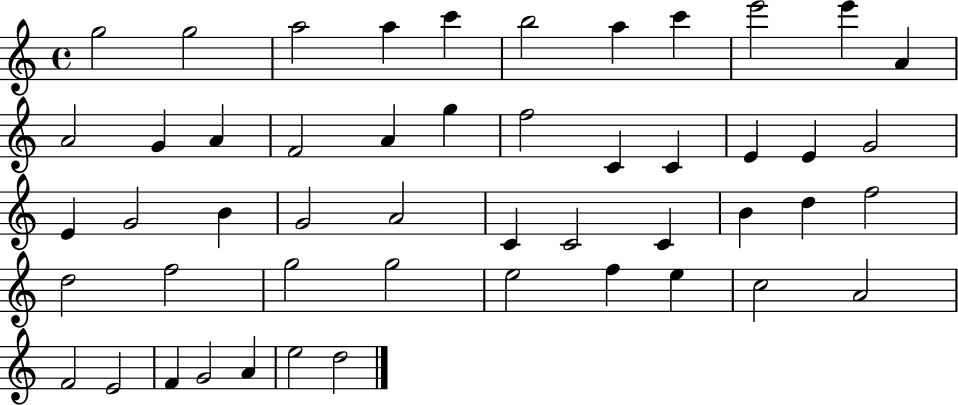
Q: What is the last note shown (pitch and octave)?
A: D5